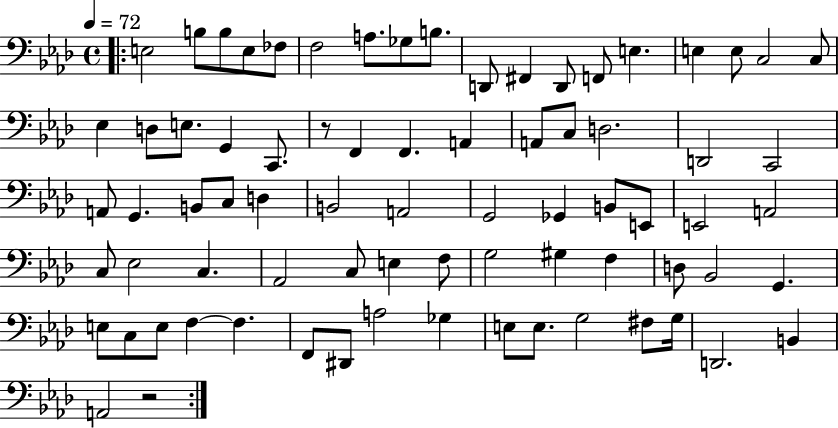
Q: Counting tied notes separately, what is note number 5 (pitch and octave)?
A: Fb3